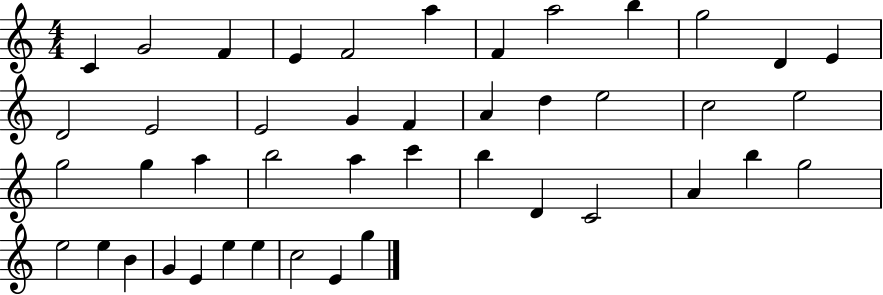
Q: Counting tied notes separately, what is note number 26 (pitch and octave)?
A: B5